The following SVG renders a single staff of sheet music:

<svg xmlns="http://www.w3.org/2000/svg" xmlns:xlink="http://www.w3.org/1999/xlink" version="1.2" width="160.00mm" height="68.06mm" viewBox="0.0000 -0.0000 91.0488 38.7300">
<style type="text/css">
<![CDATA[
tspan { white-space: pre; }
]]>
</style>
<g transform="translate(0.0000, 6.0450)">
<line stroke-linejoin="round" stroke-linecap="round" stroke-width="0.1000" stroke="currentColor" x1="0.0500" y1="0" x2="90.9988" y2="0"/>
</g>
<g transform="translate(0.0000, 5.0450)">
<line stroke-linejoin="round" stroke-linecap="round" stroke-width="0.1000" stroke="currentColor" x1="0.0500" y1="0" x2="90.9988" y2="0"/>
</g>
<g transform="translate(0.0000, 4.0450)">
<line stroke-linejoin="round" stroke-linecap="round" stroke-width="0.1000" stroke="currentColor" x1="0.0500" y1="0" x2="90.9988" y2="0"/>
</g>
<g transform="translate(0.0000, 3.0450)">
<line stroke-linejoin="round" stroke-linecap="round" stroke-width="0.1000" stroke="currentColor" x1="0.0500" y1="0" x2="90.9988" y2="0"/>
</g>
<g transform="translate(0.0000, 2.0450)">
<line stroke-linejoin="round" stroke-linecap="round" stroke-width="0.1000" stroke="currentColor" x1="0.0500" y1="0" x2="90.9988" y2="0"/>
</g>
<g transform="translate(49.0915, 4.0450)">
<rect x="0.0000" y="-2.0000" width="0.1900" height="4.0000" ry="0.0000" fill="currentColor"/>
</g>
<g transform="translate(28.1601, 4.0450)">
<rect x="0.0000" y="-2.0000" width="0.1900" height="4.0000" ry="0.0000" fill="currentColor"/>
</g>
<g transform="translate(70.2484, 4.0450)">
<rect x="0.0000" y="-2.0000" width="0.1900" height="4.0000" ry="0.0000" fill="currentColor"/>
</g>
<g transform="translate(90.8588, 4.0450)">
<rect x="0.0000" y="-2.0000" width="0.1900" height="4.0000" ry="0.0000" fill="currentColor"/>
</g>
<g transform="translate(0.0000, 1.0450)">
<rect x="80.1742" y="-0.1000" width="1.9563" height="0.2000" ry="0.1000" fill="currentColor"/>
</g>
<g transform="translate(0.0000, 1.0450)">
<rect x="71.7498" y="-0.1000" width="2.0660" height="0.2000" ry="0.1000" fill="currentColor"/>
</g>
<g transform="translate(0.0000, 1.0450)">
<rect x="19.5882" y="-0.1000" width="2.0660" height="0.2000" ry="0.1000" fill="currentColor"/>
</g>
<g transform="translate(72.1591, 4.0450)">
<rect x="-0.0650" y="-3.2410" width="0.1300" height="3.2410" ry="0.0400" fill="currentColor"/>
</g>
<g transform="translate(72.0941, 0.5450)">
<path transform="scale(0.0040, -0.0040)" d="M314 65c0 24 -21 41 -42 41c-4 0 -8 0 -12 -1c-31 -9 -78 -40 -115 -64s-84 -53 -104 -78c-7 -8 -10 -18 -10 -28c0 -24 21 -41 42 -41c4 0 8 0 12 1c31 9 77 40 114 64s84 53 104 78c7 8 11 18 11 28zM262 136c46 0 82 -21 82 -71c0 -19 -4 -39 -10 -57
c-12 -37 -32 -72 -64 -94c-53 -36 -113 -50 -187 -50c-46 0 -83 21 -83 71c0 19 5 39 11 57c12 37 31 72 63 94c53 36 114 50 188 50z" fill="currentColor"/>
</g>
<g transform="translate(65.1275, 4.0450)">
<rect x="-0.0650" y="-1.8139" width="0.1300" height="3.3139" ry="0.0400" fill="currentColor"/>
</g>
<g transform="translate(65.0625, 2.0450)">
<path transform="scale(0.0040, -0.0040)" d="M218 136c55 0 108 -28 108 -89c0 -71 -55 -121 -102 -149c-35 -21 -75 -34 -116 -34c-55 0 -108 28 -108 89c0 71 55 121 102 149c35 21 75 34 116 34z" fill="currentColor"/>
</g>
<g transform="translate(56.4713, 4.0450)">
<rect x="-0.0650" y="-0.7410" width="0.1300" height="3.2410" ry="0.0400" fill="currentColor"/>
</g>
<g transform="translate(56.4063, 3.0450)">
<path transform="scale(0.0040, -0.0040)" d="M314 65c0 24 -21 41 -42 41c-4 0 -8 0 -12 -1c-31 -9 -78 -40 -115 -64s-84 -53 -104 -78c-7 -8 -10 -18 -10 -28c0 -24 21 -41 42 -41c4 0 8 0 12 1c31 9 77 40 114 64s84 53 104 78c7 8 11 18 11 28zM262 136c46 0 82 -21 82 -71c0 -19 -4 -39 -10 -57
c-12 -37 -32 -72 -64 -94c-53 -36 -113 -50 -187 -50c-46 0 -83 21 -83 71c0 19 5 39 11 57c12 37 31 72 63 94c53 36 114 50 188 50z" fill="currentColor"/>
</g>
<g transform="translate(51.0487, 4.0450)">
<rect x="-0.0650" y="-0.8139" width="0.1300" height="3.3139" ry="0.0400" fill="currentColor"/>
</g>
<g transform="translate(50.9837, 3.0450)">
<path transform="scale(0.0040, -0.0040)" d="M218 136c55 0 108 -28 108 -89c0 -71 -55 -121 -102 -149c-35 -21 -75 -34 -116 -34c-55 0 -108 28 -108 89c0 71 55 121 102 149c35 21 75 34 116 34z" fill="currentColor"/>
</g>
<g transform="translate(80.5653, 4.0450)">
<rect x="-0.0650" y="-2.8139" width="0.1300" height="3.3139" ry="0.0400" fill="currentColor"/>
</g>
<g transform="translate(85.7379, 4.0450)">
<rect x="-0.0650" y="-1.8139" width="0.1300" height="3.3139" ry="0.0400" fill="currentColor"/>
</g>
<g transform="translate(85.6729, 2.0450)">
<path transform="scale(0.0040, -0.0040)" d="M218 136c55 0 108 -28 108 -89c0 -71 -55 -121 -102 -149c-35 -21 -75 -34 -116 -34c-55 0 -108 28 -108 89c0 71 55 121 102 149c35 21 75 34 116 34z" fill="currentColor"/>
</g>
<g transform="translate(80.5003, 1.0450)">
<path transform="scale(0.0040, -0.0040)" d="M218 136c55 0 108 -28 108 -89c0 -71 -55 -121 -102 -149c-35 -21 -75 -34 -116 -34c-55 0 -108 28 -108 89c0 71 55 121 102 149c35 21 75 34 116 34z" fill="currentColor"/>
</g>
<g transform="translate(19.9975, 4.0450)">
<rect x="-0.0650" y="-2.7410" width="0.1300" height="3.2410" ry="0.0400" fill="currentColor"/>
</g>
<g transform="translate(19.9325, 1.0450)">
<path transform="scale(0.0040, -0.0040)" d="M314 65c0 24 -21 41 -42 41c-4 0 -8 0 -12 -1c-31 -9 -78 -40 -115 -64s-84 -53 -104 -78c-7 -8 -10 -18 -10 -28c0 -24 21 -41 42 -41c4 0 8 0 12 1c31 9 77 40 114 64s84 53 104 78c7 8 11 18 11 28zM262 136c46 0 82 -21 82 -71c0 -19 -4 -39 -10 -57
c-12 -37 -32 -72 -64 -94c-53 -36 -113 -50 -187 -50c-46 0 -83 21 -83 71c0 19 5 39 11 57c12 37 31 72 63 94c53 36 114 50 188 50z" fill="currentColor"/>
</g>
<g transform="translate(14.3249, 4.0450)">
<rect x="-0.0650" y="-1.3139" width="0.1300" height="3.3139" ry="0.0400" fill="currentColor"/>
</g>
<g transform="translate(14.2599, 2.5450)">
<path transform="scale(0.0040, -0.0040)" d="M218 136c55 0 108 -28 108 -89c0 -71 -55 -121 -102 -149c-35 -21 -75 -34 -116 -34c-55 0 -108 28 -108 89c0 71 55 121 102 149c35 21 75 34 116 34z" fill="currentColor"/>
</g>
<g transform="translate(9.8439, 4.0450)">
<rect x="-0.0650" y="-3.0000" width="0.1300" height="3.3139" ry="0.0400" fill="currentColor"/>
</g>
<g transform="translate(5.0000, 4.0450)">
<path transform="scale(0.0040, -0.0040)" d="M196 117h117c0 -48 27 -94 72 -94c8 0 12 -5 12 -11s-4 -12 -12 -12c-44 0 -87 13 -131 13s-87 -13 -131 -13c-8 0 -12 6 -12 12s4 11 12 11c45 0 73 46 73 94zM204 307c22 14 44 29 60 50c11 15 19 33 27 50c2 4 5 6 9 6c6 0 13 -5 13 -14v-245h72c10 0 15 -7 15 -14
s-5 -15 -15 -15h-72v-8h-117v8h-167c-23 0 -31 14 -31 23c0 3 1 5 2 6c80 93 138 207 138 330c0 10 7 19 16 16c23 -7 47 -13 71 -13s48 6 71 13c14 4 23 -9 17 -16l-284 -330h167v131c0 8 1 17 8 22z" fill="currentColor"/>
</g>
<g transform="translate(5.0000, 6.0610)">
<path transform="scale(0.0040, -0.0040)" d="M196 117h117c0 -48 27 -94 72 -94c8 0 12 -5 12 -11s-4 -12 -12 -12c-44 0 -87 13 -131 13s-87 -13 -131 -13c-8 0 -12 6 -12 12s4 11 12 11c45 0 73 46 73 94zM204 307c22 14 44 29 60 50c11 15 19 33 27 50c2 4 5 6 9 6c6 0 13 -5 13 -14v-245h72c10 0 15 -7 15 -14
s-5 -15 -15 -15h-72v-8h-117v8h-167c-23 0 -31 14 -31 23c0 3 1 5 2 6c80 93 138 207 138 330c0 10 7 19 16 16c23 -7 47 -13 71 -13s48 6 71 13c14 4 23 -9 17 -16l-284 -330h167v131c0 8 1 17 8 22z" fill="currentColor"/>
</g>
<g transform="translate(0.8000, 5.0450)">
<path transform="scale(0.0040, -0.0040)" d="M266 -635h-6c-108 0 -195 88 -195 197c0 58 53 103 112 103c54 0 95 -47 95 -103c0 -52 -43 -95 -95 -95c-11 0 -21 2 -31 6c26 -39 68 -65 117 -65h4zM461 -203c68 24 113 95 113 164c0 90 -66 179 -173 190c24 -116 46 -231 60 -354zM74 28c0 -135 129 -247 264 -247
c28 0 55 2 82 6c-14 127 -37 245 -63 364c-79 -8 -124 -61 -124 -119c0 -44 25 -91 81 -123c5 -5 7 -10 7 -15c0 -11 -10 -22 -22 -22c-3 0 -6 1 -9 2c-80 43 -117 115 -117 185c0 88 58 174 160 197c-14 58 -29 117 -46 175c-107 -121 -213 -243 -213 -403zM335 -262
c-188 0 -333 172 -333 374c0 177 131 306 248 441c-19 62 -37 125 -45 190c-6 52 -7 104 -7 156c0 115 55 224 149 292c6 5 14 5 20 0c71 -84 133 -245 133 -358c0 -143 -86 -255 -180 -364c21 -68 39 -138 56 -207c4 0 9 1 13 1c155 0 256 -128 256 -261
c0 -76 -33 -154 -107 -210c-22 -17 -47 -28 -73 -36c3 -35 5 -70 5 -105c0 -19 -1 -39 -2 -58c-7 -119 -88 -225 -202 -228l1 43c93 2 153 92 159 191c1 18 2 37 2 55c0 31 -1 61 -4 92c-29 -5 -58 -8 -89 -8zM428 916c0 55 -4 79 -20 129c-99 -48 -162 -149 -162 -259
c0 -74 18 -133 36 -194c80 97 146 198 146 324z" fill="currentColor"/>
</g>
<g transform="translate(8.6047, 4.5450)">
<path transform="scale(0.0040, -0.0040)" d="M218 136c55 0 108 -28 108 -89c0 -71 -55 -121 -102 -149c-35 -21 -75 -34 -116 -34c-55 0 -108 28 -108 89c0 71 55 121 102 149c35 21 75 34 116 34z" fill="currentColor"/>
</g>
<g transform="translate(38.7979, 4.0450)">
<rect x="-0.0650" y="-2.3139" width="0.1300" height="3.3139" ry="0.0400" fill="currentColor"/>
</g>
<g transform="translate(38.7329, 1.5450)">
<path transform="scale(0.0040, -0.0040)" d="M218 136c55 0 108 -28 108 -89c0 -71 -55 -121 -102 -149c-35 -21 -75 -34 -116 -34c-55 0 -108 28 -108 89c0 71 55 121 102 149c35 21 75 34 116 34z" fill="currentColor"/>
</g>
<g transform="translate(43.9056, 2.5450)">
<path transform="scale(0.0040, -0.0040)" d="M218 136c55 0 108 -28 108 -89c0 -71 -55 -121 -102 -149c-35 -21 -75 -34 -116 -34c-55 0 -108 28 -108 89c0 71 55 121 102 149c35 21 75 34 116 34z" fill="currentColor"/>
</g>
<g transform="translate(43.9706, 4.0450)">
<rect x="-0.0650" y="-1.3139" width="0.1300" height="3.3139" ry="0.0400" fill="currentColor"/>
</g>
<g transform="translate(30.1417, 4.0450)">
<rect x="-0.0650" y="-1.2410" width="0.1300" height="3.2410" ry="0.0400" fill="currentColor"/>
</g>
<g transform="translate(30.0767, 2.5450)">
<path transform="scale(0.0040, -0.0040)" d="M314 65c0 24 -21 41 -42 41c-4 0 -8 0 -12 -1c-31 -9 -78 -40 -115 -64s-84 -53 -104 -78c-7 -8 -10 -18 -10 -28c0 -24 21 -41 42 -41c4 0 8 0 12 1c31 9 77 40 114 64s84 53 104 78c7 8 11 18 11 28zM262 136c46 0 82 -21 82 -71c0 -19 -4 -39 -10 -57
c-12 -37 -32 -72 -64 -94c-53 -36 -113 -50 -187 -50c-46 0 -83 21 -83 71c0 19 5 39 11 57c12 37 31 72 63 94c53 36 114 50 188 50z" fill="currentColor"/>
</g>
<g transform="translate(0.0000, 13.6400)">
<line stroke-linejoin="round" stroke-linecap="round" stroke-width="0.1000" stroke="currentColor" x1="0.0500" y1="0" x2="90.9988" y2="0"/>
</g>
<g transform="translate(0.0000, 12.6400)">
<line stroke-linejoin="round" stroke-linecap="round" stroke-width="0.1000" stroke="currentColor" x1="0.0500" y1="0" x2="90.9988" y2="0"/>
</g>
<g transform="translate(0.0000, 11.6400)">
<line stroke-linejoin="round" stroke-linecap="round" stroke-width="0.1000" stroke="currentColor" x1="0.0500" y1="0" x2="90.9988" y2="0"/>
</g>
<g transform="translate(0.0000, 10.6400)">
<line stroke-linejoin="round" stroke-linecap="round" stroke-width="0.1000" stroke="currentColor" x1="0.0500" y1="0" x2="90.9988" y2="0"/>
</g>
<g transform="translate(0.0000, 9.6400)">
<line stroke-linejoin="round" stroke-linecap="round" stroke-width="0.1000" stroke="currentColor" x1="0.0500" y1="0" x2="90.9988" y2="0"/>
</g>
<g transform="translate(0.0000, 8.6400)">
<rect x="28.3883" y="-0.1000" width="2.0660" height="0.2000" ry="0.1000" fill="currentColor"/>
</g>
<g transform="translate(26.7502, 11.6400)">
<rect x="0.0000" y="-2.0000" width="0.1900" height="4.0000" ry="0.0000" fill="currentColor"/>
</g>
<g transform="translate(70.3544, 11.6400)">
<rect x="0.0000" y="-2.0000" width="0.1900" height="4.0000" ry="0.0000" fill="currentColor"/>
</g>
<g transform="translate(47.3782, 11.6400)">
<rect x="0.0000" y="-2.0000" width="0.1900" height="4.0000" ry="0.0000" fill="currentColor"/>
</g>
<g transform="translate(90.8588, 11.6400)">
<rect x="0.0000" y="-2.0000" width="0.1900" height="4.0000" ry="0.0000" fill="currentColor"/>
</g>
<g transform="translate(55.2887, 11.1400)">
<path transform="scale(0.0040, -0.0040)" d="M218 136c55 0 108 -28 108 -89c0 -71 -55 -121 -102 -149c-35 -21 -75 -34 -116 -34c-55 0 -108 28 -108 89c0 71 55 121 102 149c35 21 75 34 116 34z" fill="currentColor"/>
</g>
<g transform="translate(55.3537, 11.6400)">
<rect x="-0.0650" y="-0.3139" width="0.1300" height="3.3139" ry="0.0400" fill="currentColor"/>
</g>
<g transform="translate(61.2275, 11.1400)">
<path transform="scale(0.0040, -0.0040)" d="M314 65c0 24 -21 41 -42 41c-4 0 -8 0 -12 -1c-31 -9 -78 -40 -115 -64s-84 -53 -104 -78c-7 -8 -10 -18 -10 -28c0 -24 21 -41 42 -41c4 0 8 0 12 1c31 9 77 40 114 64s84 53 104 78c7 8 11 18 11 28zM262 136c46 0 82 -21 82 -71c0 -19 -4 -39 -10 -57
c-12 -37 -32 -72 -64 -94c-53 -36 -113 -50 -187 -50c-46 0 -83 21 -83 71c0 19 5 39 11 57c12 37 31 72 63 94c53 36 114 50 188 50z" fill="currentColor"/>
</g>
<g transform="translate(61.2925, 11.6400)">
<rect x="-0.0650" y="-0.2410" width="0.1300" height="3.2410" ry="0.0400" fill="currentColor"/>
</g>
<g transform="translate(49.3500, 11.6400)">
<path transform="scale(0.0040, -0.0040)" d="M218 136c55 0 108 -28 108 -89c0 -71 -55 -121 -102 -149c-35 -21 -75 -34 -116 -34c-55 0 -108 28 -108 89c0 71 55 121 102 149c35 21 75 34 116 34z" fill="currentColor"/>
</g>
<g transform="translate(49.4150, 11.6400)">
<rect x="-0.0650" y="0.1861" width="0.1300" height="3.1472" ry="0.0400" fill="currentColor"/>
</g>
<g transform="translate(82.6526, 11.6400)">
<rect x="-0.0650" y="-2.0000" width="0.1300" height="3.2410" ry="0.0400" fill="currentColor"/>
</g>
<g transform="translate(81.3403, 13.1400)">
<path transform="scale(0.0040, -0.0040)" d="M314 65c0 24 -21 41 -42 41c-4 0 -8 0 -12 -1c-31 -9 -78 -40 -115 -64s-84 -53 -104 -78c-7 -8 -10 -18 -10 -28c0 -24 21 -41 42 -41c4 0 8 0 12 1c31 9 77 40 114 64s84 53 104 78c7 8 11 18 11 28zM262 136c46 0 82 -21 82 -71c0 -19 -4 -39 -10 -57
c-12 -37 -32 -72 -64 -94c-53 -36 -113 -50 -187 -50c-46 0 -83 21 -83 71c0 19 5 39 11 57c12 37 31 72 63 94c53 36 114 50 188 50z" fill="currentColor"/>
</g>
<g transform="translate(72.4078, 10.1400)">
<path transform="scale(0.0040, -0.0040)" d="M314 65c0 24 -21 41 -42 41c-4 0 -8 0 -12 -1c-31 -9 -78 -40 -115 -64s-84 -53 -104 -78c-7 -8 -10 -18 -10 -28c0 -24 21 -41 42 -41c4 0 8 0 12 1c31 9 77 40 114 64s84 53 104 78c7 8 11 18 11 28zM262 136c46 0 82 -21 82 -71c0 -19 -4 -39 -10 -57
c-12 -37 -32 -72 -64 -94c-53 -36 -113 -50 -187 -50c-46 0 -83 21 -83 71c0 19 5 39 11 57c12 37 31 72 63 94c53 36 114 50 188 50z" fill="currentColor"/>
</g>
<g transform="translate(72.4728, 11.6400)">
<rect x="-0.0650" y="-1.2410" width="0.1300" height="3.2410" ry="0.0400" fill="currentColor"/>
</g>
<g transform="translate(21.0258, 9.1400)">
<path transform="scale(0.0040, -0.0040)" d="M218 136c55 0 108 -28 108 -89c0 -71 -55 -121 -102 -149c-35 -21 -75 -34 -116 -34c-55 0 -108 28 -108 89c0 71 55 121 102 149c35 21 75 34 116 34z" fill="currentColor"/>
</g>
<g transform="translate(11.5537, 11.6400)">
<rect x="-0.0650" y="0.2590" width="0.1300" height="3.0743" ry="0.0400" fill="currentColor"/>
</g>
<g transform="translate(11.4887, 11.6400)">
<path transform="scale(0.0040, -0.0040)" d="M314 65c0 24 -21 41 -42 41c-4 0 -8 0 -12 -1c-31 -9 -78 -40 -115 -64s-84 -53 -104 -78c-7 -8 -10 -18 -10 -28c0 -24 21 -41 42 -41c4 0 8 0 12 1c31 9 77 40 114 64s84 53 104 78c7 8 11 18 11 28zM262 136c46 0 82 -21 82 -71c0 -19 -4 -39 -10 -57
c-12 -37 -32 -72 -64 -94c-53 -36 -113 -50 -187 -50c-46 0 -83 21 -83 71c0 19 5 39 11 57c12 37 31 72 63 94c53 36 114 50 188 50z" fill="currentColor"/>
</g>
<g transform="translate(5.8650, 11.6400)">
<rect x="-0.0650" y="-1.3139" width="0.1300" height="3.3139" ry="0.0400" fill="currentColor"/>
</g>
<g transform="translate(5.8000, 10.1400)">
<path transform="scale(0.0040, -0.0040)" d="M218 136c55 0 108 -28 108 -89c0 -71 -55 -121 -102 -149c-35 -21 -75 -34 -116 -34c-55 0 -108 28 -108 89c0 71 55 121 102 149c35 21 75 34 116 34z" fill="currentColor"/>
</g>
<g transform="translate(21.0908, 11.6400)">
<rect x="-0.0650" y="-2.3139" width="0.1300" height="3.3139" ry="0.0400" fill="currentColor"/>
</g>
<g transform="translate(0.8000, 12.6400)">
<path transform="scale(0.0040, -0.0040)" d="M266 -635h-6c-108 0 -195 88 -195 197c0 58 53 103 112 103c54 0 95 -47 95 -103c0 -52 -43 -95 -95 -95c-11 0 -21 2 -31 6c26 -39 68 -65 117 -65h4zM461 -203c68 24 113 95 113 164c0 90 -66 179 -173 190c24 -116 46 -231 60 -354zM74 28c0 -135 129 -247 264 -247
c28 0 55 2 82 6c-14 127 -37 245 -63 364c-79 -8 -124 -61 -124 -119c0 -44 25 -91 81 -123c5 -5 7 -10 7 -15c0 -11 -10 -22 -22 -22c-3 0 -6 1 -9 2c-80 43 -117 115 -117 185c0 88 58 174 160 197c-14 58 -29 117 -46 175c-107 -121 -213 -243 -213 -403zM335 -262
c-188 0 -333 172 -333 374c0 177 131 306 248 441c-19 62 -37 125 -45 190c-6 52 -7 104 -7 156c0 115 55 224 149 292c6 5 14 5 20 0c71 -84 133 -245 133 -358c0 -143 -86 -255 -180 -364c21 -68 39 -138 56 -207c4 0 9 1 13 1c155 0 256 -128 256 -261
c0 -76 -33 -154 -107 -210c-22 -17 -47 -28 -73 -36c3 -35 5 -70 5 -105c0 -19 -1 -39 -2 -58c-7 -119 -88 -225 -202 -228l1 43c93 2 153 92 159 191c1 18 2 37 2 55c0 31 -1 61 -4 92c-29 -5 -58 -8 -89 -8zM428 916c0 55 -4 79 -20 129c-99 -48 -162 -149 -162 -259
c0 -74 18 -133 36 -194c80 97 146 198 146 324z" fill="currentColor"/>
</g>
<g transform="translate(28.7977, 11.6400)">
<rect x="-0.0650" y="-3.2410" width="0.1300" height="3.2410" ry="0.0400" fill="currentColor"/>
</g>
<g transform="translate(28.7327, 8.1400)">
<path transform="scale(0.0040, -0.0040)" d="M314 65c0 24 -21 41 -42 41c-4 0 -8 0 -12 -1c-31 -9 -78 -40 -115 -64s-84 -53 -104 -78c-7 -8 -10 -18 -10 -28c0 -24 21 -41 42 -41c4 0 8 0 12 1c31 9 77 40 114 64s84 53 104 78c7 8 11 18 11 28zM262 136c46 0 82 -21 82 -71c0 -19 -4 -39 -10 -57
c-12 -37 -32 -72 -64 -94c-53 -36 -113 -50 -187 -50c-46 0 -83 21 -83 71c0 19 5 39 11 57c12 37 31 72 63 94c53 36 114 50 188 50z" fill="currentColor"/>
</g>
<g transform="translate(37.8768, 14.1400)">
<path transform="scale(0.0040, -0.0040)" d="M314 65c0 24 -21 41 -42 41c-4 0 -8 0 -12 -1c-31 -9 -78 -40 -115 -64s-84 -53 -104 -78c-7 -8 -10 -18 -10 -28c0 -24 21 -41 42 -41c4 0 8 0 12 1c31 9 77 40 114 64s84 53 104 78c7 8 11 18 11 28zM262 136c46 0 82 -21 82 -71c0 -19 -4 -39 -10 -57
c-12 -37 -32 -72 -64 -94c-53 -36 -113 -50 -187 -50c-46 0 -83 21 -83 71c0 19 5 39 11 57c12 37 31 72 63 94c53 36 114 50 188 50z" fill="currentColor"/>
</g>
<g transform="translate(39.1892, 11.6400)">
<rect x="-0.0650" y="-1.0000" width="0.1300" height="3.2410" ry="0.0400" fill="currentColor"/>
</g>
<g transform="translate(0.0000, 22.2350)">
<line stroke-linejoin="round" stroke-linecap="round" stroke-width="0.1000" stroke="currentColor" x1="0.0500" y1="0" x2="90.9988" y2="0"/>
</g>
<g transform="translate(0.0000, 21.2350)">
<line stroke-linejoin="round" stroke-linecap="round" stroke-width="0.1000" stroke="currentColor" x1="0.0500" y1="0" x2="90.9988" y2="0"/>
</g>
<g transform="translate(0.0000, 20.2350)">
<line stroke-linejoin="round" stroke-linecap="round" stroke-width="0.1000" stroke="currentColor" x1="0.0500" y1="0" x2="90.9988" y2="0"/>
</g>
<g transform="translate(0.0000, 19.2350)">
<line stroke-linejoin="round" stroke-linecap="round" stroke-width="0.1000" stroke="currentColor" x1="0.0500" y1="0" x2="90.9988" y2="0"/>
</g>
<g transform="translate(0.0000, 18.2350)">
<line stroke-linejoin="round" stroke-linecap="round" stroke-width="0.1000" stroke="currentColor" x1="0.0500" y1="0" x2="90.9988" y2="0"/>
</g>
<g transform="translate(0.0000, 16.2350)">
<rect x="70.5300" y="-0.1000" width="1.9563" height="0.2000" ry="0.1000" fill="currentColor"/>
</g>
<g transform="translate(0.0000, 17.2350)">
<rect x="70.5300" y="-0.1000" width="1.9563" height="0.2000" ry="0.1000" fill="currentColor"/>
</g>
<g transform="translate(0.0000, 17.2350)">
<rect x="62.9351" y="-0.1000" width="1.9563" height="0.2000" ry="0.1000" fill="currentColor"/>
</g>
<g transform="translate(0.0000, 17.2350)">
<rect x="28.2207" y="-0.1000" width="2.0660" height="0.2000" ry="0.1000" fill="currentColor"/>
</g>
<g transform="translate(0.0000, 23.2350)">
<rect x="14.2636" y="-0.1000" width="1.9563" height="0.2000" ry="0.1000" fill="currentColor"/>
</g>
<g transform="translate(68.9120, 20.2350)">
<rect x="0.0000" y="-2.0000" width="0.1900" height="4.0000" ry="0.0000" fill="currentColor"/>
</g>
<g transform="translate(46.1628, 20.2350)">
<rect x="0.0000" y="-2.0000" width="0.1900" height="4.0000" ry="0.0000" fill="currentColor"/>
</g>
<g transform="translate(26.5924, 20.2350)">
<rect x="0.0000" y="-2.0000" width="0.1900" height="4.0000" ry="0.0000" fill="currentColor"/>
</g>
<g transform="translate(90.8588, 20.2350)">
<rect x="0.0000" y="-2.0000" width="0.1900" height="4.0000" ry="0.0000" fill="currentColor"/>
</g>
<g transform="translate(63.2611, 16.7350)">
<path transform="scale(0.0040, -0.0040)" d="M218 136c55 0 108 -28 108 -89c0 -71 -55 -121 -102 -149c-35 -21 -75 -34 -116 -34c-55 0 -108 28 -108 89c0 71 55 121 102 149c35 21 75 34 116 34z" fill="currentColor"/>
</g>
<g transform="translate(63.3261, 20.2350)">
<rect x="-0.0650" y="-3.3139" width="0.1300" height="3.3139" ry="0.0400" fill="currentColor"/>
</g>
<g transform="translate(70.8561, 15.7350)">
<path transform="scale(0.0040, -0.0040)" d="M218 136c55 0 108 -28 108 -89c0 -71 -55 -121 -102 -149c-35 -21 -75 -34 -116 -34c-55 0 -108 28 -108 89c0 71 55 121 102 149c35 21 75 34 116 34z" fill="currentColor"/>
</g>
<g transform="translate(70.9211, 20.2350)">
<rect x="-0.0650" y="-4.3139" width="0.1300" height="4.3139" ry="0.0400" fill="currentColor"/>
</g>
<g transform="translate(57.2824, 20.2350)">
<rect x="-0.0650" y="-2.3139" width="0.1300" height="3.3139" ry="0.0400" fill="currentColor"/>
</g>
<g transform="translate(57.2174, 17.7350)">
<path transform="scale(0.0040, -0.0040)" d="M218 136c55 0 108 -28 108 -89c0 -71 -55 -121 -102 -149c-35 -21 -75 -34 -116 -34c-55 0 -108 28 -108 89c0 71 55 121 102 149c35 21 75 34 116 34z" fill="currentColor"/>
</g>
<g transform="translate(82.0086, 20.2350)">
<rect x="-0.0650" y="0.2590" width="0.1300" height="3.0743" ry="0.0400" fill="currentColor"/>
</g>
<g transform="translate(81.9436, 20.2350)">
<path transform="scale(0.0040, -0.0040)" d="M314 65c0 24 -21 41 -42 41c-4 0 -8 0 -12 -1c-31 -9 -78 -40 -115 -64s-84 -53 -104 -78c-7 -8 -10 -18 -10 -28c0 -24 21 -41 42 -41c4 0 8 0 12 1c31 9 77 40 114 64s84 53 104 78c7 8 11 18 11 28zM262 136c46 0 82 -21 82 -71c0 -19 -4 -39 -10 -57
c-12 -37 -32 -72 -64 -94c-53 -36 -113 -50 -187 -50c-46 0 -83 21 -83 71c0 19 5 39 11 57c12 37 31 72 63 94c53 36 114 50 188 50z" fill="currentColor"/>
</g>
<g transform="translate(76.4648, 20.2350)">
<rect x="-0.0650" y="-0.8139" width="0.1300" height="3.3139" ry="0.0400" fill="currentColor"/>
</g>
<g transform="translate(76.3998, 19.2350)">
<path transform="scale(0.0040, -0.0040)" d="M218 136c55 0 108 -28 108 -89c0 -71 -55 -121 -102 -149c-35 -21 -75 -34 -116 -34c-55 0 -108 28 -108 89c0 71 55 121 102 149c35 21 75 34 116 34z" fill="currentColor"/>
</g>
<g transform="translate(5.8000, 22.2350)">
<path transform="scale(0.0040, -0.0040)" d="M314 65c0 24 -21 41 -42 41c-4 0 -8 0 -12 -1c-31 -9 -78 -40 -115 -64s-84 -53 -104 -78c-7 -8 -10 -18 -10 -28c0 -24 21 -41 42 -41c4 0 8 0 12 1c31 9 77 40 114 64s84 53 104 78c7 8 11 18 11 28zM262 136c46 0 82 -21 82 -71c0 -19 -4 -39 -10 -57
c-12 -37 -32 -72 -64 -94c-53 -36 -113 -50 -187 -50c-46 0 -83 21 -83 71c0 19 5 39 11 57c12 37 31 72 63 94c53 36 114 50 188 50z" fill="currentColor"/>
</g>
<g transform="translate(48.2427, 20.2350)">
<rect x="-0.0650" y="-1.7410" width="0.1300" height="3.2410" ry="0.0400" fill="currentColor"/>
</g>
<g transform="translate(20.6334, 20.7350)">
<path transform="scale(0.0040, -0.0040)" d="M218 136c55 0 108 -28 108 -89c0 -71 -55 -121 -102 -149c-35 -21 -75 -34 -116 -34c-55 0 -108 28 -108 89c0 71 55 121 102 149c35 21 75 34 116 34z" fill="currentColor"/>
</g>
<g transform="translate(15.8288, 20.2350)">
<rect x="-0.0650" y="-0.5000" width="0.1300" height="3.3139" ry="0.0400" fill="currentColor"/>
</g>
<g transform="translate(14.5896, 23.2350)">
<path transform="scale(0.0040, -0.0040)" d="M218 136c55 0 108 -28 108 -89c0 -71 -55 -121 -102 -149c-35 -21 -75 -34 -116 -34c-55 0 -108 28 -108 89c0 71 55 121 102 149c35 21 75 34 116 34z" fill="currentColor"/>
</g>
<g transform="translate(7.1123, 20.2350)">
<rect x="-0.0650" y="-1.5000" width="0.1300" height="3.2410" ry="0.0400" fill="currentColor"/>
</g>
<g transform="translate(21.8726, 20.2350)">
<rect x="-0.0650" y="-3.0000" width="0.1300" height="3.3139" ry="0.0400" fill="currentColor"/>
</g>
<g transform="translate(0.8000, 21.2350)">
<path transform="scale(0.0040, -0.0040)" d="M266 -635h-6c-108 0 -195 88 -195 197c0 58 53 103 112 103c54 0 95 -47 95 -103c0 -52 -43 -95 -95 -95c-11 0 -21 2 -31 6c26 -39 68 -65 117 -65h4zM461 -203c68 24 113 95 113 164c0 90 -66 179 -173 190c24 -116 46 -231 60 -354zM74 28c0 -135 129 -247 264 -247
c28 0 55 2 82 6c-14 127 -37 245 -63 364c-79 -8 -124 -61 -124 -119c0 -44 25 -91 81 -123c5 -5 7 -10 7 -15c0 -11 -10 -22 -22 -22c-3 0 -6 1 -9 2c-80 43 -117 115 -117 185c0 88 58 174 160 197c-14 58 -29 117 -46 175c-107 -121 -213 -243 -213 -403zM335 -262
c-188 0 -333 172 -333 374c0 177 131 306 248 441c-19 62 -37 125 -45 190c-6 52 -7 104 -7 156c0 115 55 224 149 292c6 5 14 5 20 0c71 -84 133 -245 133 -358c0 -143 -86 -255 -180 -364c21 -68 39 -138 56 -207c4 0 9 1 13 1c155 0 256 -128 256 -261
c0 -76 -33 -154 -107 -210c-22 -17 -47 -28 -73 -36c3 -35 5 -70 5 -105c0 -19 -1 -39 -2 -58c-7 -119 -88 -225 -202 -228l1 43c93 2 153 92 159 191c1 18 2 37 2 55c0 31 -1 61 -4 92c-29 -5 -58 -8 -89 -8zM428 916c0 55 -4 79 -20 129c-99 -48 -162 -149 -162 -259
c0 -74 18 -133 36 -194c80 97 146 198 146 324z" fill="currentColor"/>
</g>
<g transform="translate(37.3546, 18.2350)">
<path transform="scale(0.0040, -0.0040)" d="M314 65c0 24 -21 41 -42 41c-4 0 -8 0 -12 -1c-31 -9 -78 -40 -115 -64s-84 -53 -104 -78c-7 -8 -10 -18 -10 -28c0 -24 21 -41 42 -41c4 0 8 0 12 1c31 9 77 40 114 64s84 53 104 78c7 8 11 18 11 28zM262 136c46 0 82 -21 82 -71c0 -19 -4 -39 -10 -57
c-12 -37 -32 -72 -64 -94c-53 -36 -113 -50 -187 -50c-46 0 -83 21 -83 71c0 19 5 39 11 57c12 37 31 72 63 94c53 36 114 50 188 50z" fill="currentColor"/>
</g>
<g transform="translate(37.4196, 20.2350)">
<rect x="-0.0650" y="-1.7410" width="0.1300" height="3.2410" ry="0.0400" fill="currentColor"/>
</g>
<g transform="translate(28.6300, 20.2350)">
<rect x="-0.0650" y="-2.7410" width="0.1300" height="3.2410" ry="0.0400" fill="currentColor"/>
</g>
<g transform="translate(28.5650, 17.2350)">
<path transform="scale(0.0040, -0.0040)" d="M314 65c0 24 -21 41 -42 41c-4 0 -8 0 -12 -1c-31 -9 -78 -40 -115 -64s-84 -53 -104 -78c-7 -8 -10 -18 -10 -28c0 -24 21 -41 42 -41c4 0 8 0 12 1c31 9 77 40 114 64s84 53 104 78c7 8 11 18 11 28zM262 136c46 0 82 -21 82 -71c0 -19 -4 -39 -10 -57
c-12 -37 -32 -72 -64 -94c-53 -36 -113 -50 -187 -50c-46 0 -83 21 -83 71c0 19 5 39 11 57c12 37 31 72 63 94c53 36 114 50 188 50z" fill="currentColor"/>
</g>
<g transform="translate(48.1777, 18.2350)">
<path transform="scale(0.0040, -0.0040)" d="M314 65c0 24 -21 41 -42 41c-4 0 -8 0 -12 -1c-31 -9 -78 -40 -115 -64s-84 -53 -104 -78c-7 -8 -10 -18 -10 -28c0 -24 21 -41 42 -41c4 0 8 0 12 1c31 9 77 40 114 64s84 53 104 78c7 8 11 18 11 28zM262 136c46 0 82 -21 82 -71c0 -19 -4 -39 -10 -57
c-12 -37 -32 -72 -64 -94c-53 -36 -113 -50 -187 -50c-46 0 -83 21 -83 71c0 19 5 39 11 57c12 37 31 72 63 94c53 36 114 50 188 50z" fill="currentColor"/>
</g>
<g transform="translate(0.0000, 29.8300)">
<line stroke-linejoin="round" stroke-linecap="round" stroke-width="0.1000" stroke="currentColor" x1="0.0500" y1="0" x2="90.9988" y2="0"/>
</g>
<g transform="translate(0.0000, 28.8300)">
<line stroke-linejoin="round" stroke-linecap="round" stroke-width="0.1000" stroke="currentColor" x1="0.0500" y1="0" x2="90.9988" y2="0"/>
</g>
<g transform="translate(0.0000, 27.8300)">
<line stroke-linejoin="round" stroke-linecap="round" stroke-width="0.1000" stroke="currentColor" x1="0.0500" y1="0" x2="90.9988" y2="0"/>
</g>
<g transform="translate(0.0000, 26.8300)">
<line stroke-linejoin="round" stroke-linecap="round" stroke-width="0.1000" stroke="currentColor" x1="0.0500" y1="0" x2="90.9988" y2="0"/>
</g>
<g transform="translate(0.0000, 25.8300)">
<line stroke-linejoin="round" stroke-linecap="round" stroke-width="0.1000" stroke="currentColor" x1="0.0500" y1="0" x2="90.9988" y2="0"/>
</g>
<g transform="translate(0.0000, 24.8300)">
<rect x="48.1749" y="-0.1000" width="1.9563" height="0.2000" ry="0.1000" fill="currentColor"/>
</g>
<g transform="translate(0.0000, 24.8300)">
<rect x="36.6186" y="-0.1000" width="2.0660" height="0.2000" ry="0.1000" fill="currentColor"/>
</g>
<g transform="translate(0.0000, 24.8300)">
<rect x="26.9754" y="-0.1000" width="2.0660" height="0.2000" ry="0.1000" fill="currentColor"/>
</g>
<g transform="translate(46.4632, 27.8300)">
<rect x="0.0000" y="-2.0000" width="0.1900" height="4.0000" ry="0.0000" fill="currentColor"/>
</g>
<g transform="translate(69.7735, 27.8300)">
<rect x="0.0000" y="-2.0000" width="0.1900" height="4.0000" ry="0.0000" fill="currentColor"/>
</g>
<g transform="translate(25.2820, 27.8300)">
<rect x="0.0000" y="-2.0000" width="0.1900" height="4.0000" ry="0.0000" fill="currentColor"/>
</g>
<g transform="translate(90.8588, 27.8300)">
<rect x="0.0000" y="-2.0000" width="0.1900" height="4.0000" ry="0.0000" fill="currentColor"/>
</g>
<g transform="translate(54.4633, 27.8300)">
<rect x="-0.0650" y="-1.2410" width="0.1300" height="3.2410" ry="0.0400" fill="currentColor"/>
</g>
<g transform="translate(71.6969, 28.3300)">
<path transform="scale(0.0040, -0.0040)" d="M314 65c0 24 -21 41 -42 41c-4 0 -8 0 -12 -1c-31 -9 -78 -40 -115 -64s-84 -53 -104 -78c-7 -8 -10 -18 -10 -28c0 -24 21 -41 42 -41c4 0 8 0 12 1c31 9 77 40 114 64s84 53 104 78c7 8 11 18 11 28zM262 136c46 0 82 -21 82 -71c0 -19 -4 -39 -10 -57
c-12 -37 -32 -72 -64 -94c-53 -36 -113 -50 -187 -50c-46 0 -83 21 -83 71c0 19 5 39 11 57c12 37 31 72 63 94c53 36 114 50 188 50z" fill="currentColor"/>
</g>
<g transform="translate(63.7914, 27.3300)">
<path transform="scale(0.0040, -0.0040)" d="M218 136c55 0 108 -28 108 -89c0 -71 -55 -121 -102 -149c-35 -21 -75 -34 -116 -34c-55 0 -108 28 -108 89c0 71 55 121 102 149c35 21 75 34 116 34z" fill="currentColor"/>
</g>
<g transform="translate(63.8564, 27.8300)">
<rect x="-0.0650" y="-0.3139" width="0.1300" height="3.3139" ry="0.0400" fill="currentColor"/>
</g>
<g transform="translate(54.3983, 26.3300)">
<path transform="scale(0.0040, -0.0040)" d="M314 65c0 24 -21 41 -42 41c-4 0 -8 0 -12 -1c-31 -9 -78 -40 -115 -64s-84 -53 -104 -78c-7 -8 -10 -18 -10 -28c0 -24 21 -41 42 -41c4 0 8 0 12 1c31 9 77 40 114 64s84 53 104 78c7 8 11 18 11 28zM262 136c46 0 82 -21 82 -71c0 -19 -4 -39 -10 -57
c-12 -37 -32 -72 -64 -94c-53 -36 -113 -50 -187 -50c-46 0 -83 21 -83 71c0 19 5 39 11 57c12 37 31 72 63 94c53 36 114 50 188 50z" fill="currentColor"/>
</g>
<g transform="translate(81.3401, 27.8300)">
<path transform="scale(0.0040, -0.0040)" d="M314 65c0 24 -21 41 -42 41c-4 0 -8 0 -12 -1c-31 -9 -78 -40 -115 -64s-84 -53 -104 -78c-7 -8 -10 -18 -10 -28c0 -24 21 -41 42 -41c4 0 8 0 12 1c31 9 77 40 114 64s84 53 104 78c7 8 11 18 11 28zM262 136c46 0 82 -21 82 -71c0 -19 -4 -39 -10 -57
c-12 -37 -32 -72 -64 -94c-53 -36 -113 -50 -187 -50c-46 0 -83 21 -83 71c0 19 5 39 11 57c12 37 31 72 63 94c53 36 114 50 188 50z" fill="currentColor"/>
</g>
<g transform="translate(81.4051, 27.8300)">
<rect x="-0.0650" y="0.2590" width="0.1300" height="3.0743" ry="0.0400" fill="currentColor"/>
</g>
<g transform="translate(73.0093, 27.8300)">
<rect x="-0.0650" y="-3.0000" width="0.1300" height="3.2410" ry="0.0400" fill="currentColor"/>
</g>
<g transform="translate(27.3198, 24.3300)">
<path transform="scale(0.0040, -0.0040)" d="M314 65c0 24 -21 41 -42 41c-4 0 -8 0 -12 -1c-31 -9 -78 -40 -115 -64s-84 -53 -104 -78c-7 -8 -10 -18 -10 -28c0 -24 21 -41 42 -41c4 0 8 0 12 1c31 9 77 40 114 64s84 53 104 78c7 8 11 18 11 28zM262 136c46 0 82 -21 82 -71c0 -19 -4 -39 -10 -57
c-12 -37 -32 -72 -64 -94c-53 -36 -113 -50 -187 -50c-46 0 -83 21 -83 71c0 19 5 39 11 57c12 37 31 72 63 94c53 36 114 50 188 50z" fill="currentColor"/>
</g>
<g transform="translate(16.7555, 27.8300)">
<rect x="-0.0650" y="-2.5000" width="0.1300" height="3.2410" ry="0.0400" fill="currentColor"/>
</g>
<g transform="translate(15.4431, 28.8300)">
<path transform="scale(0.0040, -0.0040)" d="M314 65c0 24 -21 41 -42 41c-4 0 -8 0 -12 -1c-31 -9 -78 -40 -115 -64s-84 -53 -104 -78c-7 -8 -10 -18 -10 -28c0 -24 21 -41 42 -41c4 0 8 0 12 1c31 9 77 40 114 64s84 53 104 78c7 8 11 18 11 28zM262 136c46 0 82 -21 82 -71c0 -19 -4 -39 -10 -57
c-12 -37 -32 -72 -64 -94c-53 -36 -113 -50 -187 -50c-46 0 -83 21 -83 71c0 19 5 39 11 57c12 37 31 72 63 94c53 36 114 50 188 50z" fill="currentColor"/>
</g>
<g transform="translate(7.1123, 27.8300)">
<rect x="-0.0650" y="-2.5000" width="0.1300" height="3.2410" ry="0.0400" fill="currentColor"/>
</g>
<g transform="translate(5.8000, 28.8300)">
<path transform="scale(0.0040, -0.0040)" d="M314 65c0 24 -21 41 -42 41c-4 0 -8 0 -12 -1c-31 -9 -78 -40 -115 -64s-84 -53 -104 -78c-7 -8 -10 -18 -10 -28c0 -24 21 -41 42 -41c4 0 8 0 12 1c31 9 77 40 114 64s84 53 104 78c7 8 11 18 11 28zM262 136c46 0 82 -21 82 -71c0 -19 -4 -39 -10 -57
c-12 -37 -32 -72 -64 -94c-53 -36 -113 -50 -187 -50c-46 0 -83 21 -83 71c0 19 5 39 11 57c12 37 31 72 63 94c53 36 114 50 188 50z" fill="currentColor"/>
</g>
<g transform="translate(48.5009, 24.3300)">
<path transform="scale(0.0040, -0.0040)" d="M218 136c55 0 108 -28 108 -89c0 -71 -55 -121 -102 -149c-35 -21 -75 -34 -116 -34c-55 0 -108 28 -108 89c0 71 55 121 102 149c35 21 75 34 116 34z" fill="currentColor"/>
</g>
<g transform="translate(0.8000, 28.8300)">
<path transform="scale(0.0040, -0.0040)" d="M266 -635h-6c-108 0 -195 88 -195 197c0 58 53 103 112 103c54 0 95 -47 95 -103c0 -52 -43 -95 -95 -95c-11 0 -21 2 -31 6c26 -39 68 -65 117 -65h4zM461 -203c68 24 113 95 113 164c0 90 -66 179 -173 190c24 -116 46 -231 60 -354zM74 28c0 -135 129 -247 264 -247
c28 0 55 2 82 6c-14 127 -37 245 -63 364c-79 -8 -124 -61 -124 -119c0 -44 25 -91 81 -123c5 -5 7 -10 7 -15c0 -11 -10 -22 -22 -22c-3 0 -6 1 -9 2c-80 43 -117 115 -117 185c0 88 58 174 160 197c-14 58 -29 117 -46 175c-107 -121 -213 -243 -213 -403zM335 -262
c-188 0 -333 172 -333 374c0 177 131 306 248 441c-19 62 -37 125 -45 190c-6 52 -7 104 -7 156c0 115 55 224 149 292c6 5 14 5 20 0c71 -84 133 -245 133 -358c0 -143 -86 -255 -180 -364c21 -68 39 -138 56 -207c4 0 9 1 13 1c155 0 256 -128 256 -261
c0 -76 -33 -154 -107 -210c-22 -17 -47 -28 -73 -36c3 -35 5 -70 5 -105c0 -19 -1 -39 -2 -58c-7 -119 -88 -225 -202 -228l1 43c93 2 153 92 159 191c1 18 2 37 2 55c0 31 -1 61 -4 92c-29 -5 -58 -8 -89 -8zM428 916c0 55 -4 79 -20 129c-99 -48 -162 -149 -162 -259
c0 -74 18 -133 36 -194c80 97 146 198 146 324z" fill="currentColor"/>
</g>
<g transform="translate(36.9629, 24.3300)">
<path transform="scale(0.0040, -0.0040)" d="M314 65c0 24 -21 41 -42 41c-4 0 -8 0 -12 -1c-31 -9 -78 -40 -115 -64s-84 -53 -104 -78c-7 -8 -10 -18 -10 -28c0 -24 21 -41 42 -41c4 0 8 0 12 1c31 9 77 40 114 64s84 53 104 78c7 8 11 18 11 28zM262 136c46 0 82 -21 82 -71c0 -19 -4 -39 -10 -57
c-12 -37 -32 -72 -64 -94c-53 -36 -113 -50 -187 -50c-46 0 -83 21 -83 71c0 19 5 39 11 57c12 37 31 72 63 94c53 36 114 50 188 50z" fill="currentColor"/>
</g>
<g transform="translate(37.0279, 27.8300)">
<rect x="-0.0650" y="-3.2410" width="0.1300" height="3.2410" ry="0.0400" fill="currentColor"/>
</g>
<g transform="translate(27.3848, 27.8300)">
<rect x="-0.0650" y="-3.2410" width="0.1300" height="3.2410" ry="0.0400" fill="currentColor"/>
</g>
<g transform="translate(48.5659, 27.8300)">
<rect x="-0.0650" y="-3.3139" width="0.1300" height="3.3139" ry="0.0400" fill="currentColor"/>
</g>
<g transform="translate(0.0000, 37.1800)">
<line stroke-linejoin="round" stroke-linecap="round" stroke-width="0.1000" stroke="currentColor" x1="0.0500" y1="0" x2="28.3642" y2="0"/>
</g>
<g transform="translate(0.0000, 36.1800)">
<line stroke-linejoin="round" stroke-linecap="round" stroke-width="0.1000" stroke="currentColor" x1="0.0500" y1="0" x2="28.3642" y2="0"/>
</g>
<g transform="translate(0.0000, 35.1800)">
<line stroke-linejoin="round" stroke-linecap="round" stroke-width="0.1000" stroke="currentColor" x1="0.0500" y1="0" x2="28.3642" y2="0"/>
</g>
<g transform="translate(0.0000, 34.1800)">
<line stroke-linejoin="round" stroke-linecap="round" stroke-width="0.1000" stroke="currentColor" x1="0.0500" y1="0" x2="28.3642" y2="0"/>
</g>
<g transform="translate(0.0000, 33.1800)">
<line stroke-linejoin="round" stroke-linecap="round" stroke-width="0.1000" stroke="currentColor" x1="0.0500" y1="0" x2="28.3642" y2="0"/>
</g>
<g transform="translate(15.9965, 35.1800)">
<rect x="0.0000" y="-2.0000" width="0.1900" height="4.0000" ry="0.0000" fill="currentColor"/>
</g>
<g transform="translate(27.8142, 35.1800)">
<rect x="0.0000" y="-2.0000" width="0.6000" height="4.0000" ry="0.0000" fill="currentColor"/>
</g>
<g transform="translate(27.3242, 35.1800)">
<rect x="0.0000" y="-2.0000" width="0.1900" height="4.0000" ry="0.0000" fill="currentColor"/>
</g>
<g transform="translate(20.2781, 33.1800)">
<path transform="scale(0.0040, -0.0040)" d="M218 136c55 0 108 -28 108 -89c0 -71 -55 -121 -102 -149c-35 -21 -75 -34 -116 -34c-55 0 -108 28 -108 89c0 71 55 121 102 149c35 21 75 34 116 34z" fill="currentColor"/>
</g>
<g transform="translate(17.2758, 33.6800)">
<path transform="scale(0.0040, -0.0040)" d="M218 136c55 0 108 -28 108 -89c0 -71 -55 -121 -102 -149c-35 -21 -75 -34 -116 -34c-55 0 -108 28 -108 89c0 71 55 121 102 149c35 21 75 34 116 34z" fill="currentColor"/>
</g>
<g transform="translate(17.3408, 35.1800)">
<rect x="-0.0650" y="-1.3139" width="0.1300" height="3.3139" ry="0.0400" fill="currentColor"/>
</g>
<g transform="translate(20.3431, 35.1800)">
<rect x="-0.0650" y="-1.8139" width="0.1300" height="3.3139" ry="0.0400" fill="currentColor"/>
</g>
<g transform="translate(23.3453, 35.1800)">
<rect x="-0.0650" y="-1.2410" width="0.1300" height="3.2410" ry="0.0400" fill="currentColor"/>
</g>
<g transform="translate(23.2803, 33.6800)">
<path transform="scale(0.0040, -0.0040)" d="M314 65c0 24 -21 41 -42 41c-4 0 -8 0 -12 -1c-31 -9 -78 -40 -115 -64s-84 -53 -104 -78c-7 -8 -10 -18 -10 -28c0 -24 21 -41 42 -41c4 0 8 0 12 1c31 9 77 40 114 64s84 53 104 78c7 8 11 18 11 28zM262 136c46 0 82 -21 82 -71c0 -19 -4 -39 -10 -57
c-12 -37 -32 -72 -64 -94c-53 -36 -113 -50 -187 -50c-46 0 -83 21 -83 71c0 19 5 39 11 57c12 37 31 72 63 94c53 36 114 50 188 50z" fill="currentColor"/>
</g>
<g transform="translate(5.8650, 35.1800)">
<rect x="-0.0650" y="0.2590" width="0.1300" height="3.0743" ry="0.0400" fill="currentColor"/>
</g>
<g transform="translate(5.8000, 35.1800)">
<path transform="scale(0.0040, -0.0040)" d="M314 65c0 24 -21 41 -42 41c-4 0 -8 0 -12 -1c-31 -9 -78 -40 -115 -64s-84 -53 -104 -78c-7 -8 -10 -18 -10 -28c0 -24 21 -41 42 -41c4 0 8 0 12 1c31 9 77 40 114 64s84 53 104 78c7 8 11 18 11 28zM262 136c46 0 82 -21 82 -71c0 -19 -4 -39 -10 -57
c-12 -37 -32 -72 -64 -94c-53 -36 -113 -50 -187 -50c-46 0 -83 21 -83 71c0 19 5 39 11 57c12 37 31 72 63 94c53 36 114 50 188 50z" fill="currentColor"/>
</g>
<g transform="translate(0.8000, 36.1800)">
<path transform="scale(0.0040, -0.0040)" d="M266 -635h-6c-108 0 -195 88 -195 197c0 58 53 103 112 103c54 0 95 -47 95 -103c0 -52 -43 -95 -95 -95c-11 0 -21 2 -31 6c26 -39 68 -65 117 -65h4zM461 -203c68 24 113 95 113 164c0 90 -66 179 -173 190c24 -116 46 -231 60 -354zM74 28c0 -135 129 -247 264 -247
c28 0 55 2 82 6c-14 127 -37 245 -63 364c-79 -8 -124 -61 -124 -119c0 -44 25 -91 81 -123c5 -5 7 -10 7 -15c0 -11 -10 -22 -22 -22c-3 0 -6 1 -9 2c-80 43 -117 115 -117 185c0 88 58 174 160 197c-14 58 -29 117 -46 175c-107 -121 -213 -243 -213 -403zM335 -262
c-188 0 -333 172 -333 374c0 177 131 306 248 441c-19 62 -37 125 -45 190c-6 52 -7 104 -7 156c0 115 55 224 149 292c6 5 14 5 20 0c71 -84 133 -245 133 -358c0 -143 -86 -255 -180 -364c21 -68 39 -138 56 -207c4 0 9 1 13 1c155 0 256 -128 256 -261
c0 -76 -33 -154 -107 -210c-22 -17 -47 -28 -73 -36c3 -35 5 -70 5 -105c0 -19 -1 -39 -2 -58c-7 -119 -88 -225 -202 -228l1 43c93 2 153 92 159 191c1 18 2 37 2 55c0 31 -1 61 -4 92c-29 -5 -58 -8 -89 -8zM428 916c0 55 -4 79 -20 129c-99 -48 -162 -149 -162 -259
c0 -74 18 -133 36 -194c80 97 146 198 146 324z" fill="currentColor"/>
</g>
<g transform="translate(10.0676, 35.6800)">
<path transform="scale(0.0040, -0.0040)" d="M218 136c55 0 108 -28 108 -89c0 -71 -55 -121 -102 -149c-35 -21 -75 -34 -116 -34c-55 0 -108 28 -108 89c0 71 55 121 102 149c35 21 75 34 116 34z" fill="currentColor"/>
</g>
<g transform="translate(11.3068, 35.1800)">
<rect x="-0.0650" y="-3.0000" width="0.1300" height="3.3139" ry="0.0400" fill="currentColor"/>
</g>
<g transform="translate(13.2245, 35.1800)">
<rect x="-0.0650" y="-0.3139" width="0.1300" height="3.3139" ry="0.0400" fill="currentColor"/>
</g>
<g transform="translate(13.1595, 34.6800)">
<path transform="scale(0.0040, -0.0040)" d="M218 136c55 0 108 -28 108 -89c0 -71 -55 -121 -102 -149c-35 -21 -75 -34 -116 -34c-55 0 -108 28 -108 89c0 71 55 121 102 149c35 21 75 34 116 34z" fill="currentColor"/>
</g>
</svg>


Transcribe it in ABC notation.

X:1
T:
M:4/4
L:1/8
K:C
A2 e2 a4 | e4 g2 e2 | d2 d4 f2 | b4 a2 f2 |
e2 B4 g2 | b4 D4 | B2 c2 c4 | e4 F4 |
E4 C2 A2 | a4 f4 | f4 g2 b2 | d'2 d2 B4 |
G4 G4 | b4 b4 | b2 e4 c2 | A4 B4 |
B4 A2 c2 | e2 f2 e4 |]